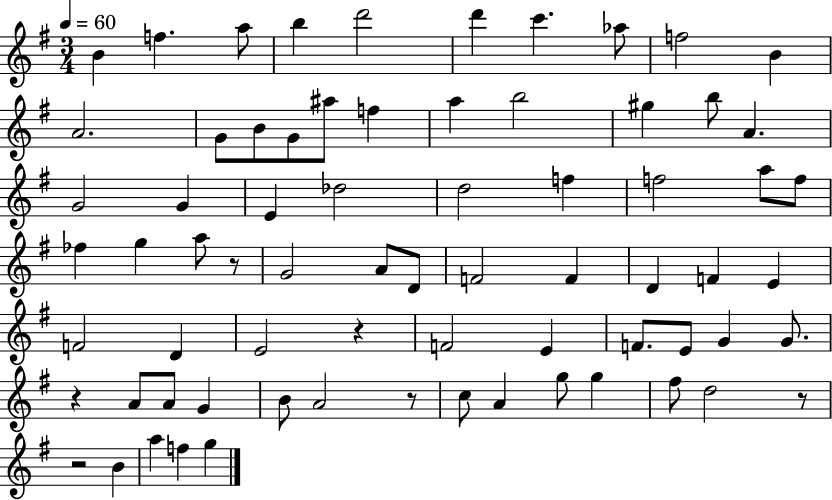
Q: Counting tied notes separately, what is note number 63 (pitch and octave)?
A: A5